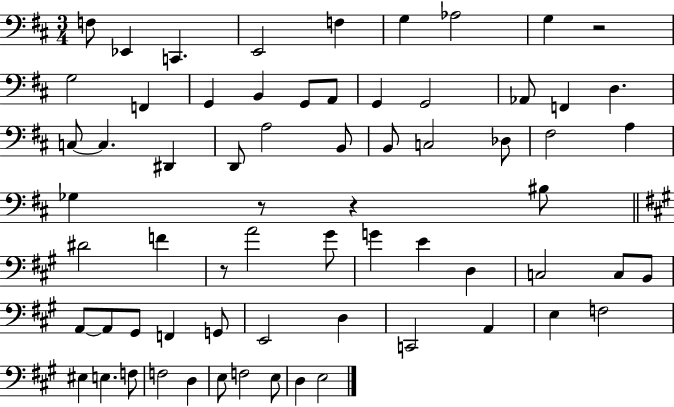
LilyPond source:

{
  \clef bass
  \numericTimeSignature
  \time 3/4
  \key d \major
  f8 ees,4 c,4. | e,2 f4 | g4 aes2 | g4 r2 | \break g2 f,4 | g,4 b,4 g,8 a,8 | g,4 g,2 | aes,8 f,4 d4. | \break c8~ c4. dis,4 | d,8 a2 b,8 | b,8 c2 des8 | fis2 a4 | \break ges4 r8 r4 bis8 | \bar "||" \break \key a \major dis'2 f'4 | r8 a'2 gis'8 | g'4 e'4 d4 | c2 c8 b,8 | \break a,8~ a,8 gis,8 f,4 g,8 | e,2 d4 | c,2 a,4 | e4 f2 | \break eis4 e4. f8 | f2 d4 | e8 f2 e8 | d4 e2 | \break \bar "|."
}